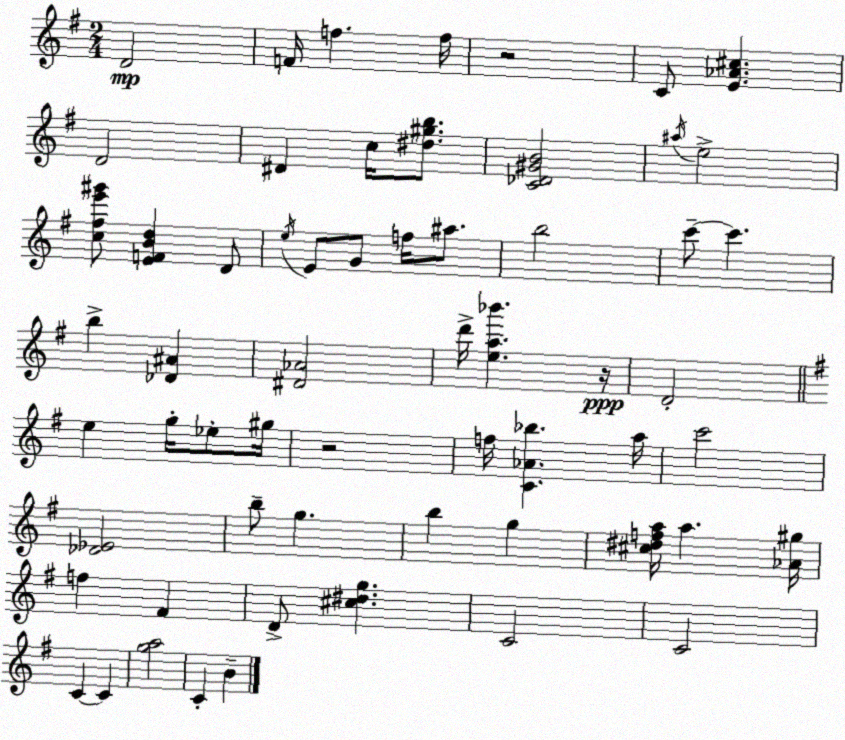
X:1
T:
M:2/4
L:1/8
K:G
!mp!D4 | =F/2 =f3 =f/2 | z4 | C [E_A^c]3 |
D4 | ^D2 c/2 [^d^gb]3/2 | [C_D^GB]4 | {/^a/2} !accent!e4 |
[cfe'^g'] [E=FBd]2 D | {/e/2} E G =f/2 ^a3/2 | b4 | !tenuto!c'- c'3 |
!accent!b2 [_D^A]2 | [^D_A]4 | !accent!d'/2 [ea_b']3 !ppp!z/2 | .D4 ||
K:Em
e2 .g/2 ._e ^g/2 | z4 | =f/2 [C_A_b]3 =a/2 | c'4 |
[_D_E]4 | !tenuto!b g3 | b2 g2 | [^c^d=fa]/2 a3 [_A^g]/2 |
=f2 ^F2 | !accent!D [^c^dg]3 | C4 | C4 |
C2- C2 | [ga]4 | .C2 !tenuto!B2 |]